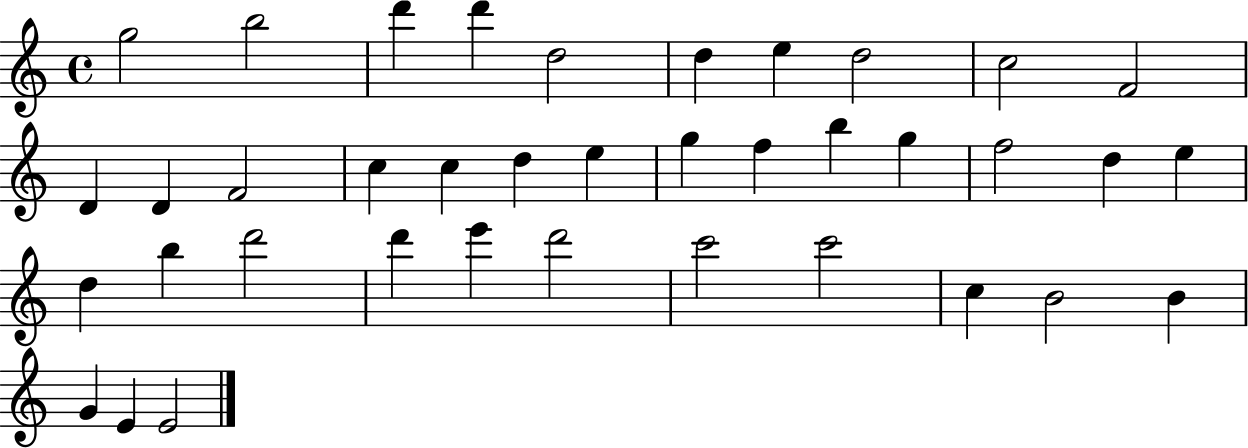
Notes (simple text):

G5/h B5/h D6/q D6/q D5/h D5/q E5/q D5/h C5/h F4/h D4/q D4/q F4/h C5/q C5/q D5/q E5/q G5/q F5/q B5/q G5/q F5/h D5/q E5/q D5/q B5/q D6/h D6/q E6/q D6/h C6/h C6/h C5/q B4/h B4/q G4/q E4/q E4/h